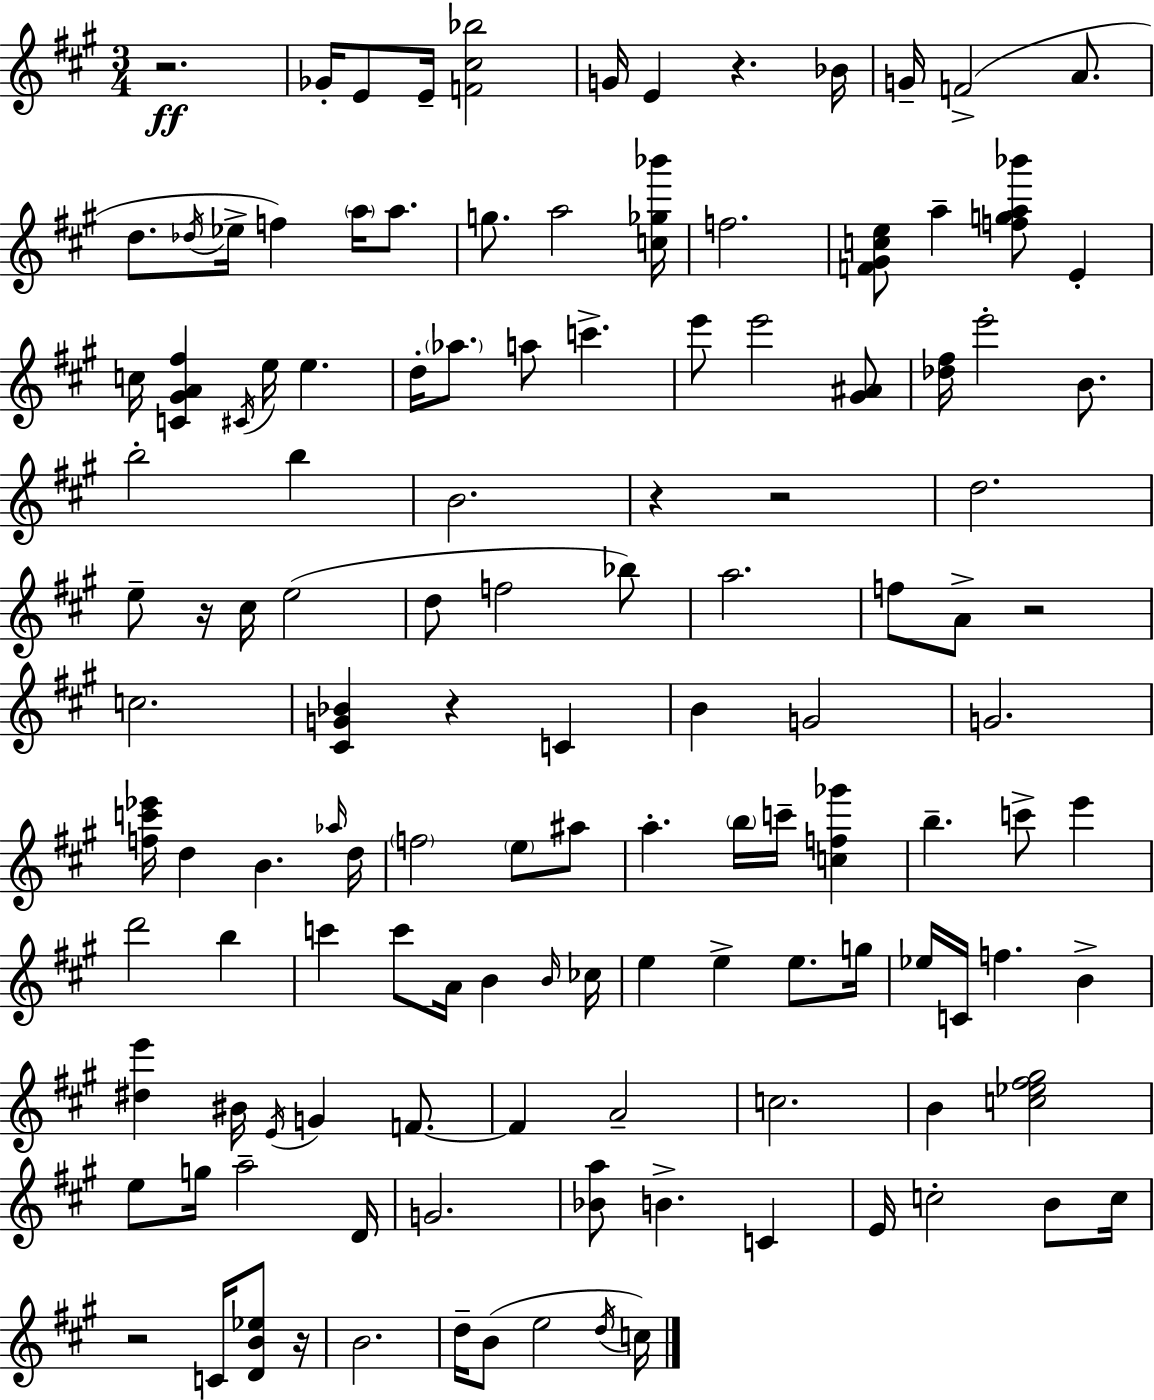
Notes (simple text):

R/h. Gb4/s E4/e E4/s [F4,C#5,Bb5]/h G4/s E4/q R/q. Bb4/s G4/s F4/h A4/e. D5/e. {Db5/s} Eb5/s F5/q A5/s A5/e. G5/e. A5/h [C5,Gb5,Bb6]/s F5/h. [F4,G#4,C5,E5]/e A5/q [F5,G5,A5,Bb6]/e E4/q C5/s [C4,G#4,A4,F#5]/q {C#4/s} E5/s E5/q. D5/s Ab5/e. A5/e C6/q. E6/e E6/h [G#4,A#4]/e [Db5,F#5]/s E6/h B4/e. B5/h B5/q B4/h. R/q R/h D5/h. E5/e R/s C#5/s E5/h D5/e F5/h Bb5/e A5/h. F5/e A4/e R/h C5/h. [C#4,G4,Bb4]/q R/q C4/q B4/q G4/h G4/h. [F5,C6,Eb6]/s D5/q B4/q. {Ab5/s} D5/s F5/h E5/e A#5/e A5/q. B5/s C6/s [C5,F5,Gb6]/q B5/q. C6/e E6/q D6/h B5/q C6/q C6/e A4/s B4/q {B4/s} Cb5/s E5/q E5/q E5/e. G5/s Eb5/s C4/s F5/q. B4/q [D#5,E6]/q B#4/s {E4/s} G4/q F4/e. F4/q A4/h C5/h. B4/q [C5,Eb5,F#5,G#5]/h E5/e G5/s A5/h D4/s G4/h. [Bb4,A5]/e B4/q. C4/q E4/s C5/h B4/e C5/s R/h C4/s [D4,B4,Eb5]/e R/s B4/h. D5/s B4/e E5/h {D5/s} C5/s